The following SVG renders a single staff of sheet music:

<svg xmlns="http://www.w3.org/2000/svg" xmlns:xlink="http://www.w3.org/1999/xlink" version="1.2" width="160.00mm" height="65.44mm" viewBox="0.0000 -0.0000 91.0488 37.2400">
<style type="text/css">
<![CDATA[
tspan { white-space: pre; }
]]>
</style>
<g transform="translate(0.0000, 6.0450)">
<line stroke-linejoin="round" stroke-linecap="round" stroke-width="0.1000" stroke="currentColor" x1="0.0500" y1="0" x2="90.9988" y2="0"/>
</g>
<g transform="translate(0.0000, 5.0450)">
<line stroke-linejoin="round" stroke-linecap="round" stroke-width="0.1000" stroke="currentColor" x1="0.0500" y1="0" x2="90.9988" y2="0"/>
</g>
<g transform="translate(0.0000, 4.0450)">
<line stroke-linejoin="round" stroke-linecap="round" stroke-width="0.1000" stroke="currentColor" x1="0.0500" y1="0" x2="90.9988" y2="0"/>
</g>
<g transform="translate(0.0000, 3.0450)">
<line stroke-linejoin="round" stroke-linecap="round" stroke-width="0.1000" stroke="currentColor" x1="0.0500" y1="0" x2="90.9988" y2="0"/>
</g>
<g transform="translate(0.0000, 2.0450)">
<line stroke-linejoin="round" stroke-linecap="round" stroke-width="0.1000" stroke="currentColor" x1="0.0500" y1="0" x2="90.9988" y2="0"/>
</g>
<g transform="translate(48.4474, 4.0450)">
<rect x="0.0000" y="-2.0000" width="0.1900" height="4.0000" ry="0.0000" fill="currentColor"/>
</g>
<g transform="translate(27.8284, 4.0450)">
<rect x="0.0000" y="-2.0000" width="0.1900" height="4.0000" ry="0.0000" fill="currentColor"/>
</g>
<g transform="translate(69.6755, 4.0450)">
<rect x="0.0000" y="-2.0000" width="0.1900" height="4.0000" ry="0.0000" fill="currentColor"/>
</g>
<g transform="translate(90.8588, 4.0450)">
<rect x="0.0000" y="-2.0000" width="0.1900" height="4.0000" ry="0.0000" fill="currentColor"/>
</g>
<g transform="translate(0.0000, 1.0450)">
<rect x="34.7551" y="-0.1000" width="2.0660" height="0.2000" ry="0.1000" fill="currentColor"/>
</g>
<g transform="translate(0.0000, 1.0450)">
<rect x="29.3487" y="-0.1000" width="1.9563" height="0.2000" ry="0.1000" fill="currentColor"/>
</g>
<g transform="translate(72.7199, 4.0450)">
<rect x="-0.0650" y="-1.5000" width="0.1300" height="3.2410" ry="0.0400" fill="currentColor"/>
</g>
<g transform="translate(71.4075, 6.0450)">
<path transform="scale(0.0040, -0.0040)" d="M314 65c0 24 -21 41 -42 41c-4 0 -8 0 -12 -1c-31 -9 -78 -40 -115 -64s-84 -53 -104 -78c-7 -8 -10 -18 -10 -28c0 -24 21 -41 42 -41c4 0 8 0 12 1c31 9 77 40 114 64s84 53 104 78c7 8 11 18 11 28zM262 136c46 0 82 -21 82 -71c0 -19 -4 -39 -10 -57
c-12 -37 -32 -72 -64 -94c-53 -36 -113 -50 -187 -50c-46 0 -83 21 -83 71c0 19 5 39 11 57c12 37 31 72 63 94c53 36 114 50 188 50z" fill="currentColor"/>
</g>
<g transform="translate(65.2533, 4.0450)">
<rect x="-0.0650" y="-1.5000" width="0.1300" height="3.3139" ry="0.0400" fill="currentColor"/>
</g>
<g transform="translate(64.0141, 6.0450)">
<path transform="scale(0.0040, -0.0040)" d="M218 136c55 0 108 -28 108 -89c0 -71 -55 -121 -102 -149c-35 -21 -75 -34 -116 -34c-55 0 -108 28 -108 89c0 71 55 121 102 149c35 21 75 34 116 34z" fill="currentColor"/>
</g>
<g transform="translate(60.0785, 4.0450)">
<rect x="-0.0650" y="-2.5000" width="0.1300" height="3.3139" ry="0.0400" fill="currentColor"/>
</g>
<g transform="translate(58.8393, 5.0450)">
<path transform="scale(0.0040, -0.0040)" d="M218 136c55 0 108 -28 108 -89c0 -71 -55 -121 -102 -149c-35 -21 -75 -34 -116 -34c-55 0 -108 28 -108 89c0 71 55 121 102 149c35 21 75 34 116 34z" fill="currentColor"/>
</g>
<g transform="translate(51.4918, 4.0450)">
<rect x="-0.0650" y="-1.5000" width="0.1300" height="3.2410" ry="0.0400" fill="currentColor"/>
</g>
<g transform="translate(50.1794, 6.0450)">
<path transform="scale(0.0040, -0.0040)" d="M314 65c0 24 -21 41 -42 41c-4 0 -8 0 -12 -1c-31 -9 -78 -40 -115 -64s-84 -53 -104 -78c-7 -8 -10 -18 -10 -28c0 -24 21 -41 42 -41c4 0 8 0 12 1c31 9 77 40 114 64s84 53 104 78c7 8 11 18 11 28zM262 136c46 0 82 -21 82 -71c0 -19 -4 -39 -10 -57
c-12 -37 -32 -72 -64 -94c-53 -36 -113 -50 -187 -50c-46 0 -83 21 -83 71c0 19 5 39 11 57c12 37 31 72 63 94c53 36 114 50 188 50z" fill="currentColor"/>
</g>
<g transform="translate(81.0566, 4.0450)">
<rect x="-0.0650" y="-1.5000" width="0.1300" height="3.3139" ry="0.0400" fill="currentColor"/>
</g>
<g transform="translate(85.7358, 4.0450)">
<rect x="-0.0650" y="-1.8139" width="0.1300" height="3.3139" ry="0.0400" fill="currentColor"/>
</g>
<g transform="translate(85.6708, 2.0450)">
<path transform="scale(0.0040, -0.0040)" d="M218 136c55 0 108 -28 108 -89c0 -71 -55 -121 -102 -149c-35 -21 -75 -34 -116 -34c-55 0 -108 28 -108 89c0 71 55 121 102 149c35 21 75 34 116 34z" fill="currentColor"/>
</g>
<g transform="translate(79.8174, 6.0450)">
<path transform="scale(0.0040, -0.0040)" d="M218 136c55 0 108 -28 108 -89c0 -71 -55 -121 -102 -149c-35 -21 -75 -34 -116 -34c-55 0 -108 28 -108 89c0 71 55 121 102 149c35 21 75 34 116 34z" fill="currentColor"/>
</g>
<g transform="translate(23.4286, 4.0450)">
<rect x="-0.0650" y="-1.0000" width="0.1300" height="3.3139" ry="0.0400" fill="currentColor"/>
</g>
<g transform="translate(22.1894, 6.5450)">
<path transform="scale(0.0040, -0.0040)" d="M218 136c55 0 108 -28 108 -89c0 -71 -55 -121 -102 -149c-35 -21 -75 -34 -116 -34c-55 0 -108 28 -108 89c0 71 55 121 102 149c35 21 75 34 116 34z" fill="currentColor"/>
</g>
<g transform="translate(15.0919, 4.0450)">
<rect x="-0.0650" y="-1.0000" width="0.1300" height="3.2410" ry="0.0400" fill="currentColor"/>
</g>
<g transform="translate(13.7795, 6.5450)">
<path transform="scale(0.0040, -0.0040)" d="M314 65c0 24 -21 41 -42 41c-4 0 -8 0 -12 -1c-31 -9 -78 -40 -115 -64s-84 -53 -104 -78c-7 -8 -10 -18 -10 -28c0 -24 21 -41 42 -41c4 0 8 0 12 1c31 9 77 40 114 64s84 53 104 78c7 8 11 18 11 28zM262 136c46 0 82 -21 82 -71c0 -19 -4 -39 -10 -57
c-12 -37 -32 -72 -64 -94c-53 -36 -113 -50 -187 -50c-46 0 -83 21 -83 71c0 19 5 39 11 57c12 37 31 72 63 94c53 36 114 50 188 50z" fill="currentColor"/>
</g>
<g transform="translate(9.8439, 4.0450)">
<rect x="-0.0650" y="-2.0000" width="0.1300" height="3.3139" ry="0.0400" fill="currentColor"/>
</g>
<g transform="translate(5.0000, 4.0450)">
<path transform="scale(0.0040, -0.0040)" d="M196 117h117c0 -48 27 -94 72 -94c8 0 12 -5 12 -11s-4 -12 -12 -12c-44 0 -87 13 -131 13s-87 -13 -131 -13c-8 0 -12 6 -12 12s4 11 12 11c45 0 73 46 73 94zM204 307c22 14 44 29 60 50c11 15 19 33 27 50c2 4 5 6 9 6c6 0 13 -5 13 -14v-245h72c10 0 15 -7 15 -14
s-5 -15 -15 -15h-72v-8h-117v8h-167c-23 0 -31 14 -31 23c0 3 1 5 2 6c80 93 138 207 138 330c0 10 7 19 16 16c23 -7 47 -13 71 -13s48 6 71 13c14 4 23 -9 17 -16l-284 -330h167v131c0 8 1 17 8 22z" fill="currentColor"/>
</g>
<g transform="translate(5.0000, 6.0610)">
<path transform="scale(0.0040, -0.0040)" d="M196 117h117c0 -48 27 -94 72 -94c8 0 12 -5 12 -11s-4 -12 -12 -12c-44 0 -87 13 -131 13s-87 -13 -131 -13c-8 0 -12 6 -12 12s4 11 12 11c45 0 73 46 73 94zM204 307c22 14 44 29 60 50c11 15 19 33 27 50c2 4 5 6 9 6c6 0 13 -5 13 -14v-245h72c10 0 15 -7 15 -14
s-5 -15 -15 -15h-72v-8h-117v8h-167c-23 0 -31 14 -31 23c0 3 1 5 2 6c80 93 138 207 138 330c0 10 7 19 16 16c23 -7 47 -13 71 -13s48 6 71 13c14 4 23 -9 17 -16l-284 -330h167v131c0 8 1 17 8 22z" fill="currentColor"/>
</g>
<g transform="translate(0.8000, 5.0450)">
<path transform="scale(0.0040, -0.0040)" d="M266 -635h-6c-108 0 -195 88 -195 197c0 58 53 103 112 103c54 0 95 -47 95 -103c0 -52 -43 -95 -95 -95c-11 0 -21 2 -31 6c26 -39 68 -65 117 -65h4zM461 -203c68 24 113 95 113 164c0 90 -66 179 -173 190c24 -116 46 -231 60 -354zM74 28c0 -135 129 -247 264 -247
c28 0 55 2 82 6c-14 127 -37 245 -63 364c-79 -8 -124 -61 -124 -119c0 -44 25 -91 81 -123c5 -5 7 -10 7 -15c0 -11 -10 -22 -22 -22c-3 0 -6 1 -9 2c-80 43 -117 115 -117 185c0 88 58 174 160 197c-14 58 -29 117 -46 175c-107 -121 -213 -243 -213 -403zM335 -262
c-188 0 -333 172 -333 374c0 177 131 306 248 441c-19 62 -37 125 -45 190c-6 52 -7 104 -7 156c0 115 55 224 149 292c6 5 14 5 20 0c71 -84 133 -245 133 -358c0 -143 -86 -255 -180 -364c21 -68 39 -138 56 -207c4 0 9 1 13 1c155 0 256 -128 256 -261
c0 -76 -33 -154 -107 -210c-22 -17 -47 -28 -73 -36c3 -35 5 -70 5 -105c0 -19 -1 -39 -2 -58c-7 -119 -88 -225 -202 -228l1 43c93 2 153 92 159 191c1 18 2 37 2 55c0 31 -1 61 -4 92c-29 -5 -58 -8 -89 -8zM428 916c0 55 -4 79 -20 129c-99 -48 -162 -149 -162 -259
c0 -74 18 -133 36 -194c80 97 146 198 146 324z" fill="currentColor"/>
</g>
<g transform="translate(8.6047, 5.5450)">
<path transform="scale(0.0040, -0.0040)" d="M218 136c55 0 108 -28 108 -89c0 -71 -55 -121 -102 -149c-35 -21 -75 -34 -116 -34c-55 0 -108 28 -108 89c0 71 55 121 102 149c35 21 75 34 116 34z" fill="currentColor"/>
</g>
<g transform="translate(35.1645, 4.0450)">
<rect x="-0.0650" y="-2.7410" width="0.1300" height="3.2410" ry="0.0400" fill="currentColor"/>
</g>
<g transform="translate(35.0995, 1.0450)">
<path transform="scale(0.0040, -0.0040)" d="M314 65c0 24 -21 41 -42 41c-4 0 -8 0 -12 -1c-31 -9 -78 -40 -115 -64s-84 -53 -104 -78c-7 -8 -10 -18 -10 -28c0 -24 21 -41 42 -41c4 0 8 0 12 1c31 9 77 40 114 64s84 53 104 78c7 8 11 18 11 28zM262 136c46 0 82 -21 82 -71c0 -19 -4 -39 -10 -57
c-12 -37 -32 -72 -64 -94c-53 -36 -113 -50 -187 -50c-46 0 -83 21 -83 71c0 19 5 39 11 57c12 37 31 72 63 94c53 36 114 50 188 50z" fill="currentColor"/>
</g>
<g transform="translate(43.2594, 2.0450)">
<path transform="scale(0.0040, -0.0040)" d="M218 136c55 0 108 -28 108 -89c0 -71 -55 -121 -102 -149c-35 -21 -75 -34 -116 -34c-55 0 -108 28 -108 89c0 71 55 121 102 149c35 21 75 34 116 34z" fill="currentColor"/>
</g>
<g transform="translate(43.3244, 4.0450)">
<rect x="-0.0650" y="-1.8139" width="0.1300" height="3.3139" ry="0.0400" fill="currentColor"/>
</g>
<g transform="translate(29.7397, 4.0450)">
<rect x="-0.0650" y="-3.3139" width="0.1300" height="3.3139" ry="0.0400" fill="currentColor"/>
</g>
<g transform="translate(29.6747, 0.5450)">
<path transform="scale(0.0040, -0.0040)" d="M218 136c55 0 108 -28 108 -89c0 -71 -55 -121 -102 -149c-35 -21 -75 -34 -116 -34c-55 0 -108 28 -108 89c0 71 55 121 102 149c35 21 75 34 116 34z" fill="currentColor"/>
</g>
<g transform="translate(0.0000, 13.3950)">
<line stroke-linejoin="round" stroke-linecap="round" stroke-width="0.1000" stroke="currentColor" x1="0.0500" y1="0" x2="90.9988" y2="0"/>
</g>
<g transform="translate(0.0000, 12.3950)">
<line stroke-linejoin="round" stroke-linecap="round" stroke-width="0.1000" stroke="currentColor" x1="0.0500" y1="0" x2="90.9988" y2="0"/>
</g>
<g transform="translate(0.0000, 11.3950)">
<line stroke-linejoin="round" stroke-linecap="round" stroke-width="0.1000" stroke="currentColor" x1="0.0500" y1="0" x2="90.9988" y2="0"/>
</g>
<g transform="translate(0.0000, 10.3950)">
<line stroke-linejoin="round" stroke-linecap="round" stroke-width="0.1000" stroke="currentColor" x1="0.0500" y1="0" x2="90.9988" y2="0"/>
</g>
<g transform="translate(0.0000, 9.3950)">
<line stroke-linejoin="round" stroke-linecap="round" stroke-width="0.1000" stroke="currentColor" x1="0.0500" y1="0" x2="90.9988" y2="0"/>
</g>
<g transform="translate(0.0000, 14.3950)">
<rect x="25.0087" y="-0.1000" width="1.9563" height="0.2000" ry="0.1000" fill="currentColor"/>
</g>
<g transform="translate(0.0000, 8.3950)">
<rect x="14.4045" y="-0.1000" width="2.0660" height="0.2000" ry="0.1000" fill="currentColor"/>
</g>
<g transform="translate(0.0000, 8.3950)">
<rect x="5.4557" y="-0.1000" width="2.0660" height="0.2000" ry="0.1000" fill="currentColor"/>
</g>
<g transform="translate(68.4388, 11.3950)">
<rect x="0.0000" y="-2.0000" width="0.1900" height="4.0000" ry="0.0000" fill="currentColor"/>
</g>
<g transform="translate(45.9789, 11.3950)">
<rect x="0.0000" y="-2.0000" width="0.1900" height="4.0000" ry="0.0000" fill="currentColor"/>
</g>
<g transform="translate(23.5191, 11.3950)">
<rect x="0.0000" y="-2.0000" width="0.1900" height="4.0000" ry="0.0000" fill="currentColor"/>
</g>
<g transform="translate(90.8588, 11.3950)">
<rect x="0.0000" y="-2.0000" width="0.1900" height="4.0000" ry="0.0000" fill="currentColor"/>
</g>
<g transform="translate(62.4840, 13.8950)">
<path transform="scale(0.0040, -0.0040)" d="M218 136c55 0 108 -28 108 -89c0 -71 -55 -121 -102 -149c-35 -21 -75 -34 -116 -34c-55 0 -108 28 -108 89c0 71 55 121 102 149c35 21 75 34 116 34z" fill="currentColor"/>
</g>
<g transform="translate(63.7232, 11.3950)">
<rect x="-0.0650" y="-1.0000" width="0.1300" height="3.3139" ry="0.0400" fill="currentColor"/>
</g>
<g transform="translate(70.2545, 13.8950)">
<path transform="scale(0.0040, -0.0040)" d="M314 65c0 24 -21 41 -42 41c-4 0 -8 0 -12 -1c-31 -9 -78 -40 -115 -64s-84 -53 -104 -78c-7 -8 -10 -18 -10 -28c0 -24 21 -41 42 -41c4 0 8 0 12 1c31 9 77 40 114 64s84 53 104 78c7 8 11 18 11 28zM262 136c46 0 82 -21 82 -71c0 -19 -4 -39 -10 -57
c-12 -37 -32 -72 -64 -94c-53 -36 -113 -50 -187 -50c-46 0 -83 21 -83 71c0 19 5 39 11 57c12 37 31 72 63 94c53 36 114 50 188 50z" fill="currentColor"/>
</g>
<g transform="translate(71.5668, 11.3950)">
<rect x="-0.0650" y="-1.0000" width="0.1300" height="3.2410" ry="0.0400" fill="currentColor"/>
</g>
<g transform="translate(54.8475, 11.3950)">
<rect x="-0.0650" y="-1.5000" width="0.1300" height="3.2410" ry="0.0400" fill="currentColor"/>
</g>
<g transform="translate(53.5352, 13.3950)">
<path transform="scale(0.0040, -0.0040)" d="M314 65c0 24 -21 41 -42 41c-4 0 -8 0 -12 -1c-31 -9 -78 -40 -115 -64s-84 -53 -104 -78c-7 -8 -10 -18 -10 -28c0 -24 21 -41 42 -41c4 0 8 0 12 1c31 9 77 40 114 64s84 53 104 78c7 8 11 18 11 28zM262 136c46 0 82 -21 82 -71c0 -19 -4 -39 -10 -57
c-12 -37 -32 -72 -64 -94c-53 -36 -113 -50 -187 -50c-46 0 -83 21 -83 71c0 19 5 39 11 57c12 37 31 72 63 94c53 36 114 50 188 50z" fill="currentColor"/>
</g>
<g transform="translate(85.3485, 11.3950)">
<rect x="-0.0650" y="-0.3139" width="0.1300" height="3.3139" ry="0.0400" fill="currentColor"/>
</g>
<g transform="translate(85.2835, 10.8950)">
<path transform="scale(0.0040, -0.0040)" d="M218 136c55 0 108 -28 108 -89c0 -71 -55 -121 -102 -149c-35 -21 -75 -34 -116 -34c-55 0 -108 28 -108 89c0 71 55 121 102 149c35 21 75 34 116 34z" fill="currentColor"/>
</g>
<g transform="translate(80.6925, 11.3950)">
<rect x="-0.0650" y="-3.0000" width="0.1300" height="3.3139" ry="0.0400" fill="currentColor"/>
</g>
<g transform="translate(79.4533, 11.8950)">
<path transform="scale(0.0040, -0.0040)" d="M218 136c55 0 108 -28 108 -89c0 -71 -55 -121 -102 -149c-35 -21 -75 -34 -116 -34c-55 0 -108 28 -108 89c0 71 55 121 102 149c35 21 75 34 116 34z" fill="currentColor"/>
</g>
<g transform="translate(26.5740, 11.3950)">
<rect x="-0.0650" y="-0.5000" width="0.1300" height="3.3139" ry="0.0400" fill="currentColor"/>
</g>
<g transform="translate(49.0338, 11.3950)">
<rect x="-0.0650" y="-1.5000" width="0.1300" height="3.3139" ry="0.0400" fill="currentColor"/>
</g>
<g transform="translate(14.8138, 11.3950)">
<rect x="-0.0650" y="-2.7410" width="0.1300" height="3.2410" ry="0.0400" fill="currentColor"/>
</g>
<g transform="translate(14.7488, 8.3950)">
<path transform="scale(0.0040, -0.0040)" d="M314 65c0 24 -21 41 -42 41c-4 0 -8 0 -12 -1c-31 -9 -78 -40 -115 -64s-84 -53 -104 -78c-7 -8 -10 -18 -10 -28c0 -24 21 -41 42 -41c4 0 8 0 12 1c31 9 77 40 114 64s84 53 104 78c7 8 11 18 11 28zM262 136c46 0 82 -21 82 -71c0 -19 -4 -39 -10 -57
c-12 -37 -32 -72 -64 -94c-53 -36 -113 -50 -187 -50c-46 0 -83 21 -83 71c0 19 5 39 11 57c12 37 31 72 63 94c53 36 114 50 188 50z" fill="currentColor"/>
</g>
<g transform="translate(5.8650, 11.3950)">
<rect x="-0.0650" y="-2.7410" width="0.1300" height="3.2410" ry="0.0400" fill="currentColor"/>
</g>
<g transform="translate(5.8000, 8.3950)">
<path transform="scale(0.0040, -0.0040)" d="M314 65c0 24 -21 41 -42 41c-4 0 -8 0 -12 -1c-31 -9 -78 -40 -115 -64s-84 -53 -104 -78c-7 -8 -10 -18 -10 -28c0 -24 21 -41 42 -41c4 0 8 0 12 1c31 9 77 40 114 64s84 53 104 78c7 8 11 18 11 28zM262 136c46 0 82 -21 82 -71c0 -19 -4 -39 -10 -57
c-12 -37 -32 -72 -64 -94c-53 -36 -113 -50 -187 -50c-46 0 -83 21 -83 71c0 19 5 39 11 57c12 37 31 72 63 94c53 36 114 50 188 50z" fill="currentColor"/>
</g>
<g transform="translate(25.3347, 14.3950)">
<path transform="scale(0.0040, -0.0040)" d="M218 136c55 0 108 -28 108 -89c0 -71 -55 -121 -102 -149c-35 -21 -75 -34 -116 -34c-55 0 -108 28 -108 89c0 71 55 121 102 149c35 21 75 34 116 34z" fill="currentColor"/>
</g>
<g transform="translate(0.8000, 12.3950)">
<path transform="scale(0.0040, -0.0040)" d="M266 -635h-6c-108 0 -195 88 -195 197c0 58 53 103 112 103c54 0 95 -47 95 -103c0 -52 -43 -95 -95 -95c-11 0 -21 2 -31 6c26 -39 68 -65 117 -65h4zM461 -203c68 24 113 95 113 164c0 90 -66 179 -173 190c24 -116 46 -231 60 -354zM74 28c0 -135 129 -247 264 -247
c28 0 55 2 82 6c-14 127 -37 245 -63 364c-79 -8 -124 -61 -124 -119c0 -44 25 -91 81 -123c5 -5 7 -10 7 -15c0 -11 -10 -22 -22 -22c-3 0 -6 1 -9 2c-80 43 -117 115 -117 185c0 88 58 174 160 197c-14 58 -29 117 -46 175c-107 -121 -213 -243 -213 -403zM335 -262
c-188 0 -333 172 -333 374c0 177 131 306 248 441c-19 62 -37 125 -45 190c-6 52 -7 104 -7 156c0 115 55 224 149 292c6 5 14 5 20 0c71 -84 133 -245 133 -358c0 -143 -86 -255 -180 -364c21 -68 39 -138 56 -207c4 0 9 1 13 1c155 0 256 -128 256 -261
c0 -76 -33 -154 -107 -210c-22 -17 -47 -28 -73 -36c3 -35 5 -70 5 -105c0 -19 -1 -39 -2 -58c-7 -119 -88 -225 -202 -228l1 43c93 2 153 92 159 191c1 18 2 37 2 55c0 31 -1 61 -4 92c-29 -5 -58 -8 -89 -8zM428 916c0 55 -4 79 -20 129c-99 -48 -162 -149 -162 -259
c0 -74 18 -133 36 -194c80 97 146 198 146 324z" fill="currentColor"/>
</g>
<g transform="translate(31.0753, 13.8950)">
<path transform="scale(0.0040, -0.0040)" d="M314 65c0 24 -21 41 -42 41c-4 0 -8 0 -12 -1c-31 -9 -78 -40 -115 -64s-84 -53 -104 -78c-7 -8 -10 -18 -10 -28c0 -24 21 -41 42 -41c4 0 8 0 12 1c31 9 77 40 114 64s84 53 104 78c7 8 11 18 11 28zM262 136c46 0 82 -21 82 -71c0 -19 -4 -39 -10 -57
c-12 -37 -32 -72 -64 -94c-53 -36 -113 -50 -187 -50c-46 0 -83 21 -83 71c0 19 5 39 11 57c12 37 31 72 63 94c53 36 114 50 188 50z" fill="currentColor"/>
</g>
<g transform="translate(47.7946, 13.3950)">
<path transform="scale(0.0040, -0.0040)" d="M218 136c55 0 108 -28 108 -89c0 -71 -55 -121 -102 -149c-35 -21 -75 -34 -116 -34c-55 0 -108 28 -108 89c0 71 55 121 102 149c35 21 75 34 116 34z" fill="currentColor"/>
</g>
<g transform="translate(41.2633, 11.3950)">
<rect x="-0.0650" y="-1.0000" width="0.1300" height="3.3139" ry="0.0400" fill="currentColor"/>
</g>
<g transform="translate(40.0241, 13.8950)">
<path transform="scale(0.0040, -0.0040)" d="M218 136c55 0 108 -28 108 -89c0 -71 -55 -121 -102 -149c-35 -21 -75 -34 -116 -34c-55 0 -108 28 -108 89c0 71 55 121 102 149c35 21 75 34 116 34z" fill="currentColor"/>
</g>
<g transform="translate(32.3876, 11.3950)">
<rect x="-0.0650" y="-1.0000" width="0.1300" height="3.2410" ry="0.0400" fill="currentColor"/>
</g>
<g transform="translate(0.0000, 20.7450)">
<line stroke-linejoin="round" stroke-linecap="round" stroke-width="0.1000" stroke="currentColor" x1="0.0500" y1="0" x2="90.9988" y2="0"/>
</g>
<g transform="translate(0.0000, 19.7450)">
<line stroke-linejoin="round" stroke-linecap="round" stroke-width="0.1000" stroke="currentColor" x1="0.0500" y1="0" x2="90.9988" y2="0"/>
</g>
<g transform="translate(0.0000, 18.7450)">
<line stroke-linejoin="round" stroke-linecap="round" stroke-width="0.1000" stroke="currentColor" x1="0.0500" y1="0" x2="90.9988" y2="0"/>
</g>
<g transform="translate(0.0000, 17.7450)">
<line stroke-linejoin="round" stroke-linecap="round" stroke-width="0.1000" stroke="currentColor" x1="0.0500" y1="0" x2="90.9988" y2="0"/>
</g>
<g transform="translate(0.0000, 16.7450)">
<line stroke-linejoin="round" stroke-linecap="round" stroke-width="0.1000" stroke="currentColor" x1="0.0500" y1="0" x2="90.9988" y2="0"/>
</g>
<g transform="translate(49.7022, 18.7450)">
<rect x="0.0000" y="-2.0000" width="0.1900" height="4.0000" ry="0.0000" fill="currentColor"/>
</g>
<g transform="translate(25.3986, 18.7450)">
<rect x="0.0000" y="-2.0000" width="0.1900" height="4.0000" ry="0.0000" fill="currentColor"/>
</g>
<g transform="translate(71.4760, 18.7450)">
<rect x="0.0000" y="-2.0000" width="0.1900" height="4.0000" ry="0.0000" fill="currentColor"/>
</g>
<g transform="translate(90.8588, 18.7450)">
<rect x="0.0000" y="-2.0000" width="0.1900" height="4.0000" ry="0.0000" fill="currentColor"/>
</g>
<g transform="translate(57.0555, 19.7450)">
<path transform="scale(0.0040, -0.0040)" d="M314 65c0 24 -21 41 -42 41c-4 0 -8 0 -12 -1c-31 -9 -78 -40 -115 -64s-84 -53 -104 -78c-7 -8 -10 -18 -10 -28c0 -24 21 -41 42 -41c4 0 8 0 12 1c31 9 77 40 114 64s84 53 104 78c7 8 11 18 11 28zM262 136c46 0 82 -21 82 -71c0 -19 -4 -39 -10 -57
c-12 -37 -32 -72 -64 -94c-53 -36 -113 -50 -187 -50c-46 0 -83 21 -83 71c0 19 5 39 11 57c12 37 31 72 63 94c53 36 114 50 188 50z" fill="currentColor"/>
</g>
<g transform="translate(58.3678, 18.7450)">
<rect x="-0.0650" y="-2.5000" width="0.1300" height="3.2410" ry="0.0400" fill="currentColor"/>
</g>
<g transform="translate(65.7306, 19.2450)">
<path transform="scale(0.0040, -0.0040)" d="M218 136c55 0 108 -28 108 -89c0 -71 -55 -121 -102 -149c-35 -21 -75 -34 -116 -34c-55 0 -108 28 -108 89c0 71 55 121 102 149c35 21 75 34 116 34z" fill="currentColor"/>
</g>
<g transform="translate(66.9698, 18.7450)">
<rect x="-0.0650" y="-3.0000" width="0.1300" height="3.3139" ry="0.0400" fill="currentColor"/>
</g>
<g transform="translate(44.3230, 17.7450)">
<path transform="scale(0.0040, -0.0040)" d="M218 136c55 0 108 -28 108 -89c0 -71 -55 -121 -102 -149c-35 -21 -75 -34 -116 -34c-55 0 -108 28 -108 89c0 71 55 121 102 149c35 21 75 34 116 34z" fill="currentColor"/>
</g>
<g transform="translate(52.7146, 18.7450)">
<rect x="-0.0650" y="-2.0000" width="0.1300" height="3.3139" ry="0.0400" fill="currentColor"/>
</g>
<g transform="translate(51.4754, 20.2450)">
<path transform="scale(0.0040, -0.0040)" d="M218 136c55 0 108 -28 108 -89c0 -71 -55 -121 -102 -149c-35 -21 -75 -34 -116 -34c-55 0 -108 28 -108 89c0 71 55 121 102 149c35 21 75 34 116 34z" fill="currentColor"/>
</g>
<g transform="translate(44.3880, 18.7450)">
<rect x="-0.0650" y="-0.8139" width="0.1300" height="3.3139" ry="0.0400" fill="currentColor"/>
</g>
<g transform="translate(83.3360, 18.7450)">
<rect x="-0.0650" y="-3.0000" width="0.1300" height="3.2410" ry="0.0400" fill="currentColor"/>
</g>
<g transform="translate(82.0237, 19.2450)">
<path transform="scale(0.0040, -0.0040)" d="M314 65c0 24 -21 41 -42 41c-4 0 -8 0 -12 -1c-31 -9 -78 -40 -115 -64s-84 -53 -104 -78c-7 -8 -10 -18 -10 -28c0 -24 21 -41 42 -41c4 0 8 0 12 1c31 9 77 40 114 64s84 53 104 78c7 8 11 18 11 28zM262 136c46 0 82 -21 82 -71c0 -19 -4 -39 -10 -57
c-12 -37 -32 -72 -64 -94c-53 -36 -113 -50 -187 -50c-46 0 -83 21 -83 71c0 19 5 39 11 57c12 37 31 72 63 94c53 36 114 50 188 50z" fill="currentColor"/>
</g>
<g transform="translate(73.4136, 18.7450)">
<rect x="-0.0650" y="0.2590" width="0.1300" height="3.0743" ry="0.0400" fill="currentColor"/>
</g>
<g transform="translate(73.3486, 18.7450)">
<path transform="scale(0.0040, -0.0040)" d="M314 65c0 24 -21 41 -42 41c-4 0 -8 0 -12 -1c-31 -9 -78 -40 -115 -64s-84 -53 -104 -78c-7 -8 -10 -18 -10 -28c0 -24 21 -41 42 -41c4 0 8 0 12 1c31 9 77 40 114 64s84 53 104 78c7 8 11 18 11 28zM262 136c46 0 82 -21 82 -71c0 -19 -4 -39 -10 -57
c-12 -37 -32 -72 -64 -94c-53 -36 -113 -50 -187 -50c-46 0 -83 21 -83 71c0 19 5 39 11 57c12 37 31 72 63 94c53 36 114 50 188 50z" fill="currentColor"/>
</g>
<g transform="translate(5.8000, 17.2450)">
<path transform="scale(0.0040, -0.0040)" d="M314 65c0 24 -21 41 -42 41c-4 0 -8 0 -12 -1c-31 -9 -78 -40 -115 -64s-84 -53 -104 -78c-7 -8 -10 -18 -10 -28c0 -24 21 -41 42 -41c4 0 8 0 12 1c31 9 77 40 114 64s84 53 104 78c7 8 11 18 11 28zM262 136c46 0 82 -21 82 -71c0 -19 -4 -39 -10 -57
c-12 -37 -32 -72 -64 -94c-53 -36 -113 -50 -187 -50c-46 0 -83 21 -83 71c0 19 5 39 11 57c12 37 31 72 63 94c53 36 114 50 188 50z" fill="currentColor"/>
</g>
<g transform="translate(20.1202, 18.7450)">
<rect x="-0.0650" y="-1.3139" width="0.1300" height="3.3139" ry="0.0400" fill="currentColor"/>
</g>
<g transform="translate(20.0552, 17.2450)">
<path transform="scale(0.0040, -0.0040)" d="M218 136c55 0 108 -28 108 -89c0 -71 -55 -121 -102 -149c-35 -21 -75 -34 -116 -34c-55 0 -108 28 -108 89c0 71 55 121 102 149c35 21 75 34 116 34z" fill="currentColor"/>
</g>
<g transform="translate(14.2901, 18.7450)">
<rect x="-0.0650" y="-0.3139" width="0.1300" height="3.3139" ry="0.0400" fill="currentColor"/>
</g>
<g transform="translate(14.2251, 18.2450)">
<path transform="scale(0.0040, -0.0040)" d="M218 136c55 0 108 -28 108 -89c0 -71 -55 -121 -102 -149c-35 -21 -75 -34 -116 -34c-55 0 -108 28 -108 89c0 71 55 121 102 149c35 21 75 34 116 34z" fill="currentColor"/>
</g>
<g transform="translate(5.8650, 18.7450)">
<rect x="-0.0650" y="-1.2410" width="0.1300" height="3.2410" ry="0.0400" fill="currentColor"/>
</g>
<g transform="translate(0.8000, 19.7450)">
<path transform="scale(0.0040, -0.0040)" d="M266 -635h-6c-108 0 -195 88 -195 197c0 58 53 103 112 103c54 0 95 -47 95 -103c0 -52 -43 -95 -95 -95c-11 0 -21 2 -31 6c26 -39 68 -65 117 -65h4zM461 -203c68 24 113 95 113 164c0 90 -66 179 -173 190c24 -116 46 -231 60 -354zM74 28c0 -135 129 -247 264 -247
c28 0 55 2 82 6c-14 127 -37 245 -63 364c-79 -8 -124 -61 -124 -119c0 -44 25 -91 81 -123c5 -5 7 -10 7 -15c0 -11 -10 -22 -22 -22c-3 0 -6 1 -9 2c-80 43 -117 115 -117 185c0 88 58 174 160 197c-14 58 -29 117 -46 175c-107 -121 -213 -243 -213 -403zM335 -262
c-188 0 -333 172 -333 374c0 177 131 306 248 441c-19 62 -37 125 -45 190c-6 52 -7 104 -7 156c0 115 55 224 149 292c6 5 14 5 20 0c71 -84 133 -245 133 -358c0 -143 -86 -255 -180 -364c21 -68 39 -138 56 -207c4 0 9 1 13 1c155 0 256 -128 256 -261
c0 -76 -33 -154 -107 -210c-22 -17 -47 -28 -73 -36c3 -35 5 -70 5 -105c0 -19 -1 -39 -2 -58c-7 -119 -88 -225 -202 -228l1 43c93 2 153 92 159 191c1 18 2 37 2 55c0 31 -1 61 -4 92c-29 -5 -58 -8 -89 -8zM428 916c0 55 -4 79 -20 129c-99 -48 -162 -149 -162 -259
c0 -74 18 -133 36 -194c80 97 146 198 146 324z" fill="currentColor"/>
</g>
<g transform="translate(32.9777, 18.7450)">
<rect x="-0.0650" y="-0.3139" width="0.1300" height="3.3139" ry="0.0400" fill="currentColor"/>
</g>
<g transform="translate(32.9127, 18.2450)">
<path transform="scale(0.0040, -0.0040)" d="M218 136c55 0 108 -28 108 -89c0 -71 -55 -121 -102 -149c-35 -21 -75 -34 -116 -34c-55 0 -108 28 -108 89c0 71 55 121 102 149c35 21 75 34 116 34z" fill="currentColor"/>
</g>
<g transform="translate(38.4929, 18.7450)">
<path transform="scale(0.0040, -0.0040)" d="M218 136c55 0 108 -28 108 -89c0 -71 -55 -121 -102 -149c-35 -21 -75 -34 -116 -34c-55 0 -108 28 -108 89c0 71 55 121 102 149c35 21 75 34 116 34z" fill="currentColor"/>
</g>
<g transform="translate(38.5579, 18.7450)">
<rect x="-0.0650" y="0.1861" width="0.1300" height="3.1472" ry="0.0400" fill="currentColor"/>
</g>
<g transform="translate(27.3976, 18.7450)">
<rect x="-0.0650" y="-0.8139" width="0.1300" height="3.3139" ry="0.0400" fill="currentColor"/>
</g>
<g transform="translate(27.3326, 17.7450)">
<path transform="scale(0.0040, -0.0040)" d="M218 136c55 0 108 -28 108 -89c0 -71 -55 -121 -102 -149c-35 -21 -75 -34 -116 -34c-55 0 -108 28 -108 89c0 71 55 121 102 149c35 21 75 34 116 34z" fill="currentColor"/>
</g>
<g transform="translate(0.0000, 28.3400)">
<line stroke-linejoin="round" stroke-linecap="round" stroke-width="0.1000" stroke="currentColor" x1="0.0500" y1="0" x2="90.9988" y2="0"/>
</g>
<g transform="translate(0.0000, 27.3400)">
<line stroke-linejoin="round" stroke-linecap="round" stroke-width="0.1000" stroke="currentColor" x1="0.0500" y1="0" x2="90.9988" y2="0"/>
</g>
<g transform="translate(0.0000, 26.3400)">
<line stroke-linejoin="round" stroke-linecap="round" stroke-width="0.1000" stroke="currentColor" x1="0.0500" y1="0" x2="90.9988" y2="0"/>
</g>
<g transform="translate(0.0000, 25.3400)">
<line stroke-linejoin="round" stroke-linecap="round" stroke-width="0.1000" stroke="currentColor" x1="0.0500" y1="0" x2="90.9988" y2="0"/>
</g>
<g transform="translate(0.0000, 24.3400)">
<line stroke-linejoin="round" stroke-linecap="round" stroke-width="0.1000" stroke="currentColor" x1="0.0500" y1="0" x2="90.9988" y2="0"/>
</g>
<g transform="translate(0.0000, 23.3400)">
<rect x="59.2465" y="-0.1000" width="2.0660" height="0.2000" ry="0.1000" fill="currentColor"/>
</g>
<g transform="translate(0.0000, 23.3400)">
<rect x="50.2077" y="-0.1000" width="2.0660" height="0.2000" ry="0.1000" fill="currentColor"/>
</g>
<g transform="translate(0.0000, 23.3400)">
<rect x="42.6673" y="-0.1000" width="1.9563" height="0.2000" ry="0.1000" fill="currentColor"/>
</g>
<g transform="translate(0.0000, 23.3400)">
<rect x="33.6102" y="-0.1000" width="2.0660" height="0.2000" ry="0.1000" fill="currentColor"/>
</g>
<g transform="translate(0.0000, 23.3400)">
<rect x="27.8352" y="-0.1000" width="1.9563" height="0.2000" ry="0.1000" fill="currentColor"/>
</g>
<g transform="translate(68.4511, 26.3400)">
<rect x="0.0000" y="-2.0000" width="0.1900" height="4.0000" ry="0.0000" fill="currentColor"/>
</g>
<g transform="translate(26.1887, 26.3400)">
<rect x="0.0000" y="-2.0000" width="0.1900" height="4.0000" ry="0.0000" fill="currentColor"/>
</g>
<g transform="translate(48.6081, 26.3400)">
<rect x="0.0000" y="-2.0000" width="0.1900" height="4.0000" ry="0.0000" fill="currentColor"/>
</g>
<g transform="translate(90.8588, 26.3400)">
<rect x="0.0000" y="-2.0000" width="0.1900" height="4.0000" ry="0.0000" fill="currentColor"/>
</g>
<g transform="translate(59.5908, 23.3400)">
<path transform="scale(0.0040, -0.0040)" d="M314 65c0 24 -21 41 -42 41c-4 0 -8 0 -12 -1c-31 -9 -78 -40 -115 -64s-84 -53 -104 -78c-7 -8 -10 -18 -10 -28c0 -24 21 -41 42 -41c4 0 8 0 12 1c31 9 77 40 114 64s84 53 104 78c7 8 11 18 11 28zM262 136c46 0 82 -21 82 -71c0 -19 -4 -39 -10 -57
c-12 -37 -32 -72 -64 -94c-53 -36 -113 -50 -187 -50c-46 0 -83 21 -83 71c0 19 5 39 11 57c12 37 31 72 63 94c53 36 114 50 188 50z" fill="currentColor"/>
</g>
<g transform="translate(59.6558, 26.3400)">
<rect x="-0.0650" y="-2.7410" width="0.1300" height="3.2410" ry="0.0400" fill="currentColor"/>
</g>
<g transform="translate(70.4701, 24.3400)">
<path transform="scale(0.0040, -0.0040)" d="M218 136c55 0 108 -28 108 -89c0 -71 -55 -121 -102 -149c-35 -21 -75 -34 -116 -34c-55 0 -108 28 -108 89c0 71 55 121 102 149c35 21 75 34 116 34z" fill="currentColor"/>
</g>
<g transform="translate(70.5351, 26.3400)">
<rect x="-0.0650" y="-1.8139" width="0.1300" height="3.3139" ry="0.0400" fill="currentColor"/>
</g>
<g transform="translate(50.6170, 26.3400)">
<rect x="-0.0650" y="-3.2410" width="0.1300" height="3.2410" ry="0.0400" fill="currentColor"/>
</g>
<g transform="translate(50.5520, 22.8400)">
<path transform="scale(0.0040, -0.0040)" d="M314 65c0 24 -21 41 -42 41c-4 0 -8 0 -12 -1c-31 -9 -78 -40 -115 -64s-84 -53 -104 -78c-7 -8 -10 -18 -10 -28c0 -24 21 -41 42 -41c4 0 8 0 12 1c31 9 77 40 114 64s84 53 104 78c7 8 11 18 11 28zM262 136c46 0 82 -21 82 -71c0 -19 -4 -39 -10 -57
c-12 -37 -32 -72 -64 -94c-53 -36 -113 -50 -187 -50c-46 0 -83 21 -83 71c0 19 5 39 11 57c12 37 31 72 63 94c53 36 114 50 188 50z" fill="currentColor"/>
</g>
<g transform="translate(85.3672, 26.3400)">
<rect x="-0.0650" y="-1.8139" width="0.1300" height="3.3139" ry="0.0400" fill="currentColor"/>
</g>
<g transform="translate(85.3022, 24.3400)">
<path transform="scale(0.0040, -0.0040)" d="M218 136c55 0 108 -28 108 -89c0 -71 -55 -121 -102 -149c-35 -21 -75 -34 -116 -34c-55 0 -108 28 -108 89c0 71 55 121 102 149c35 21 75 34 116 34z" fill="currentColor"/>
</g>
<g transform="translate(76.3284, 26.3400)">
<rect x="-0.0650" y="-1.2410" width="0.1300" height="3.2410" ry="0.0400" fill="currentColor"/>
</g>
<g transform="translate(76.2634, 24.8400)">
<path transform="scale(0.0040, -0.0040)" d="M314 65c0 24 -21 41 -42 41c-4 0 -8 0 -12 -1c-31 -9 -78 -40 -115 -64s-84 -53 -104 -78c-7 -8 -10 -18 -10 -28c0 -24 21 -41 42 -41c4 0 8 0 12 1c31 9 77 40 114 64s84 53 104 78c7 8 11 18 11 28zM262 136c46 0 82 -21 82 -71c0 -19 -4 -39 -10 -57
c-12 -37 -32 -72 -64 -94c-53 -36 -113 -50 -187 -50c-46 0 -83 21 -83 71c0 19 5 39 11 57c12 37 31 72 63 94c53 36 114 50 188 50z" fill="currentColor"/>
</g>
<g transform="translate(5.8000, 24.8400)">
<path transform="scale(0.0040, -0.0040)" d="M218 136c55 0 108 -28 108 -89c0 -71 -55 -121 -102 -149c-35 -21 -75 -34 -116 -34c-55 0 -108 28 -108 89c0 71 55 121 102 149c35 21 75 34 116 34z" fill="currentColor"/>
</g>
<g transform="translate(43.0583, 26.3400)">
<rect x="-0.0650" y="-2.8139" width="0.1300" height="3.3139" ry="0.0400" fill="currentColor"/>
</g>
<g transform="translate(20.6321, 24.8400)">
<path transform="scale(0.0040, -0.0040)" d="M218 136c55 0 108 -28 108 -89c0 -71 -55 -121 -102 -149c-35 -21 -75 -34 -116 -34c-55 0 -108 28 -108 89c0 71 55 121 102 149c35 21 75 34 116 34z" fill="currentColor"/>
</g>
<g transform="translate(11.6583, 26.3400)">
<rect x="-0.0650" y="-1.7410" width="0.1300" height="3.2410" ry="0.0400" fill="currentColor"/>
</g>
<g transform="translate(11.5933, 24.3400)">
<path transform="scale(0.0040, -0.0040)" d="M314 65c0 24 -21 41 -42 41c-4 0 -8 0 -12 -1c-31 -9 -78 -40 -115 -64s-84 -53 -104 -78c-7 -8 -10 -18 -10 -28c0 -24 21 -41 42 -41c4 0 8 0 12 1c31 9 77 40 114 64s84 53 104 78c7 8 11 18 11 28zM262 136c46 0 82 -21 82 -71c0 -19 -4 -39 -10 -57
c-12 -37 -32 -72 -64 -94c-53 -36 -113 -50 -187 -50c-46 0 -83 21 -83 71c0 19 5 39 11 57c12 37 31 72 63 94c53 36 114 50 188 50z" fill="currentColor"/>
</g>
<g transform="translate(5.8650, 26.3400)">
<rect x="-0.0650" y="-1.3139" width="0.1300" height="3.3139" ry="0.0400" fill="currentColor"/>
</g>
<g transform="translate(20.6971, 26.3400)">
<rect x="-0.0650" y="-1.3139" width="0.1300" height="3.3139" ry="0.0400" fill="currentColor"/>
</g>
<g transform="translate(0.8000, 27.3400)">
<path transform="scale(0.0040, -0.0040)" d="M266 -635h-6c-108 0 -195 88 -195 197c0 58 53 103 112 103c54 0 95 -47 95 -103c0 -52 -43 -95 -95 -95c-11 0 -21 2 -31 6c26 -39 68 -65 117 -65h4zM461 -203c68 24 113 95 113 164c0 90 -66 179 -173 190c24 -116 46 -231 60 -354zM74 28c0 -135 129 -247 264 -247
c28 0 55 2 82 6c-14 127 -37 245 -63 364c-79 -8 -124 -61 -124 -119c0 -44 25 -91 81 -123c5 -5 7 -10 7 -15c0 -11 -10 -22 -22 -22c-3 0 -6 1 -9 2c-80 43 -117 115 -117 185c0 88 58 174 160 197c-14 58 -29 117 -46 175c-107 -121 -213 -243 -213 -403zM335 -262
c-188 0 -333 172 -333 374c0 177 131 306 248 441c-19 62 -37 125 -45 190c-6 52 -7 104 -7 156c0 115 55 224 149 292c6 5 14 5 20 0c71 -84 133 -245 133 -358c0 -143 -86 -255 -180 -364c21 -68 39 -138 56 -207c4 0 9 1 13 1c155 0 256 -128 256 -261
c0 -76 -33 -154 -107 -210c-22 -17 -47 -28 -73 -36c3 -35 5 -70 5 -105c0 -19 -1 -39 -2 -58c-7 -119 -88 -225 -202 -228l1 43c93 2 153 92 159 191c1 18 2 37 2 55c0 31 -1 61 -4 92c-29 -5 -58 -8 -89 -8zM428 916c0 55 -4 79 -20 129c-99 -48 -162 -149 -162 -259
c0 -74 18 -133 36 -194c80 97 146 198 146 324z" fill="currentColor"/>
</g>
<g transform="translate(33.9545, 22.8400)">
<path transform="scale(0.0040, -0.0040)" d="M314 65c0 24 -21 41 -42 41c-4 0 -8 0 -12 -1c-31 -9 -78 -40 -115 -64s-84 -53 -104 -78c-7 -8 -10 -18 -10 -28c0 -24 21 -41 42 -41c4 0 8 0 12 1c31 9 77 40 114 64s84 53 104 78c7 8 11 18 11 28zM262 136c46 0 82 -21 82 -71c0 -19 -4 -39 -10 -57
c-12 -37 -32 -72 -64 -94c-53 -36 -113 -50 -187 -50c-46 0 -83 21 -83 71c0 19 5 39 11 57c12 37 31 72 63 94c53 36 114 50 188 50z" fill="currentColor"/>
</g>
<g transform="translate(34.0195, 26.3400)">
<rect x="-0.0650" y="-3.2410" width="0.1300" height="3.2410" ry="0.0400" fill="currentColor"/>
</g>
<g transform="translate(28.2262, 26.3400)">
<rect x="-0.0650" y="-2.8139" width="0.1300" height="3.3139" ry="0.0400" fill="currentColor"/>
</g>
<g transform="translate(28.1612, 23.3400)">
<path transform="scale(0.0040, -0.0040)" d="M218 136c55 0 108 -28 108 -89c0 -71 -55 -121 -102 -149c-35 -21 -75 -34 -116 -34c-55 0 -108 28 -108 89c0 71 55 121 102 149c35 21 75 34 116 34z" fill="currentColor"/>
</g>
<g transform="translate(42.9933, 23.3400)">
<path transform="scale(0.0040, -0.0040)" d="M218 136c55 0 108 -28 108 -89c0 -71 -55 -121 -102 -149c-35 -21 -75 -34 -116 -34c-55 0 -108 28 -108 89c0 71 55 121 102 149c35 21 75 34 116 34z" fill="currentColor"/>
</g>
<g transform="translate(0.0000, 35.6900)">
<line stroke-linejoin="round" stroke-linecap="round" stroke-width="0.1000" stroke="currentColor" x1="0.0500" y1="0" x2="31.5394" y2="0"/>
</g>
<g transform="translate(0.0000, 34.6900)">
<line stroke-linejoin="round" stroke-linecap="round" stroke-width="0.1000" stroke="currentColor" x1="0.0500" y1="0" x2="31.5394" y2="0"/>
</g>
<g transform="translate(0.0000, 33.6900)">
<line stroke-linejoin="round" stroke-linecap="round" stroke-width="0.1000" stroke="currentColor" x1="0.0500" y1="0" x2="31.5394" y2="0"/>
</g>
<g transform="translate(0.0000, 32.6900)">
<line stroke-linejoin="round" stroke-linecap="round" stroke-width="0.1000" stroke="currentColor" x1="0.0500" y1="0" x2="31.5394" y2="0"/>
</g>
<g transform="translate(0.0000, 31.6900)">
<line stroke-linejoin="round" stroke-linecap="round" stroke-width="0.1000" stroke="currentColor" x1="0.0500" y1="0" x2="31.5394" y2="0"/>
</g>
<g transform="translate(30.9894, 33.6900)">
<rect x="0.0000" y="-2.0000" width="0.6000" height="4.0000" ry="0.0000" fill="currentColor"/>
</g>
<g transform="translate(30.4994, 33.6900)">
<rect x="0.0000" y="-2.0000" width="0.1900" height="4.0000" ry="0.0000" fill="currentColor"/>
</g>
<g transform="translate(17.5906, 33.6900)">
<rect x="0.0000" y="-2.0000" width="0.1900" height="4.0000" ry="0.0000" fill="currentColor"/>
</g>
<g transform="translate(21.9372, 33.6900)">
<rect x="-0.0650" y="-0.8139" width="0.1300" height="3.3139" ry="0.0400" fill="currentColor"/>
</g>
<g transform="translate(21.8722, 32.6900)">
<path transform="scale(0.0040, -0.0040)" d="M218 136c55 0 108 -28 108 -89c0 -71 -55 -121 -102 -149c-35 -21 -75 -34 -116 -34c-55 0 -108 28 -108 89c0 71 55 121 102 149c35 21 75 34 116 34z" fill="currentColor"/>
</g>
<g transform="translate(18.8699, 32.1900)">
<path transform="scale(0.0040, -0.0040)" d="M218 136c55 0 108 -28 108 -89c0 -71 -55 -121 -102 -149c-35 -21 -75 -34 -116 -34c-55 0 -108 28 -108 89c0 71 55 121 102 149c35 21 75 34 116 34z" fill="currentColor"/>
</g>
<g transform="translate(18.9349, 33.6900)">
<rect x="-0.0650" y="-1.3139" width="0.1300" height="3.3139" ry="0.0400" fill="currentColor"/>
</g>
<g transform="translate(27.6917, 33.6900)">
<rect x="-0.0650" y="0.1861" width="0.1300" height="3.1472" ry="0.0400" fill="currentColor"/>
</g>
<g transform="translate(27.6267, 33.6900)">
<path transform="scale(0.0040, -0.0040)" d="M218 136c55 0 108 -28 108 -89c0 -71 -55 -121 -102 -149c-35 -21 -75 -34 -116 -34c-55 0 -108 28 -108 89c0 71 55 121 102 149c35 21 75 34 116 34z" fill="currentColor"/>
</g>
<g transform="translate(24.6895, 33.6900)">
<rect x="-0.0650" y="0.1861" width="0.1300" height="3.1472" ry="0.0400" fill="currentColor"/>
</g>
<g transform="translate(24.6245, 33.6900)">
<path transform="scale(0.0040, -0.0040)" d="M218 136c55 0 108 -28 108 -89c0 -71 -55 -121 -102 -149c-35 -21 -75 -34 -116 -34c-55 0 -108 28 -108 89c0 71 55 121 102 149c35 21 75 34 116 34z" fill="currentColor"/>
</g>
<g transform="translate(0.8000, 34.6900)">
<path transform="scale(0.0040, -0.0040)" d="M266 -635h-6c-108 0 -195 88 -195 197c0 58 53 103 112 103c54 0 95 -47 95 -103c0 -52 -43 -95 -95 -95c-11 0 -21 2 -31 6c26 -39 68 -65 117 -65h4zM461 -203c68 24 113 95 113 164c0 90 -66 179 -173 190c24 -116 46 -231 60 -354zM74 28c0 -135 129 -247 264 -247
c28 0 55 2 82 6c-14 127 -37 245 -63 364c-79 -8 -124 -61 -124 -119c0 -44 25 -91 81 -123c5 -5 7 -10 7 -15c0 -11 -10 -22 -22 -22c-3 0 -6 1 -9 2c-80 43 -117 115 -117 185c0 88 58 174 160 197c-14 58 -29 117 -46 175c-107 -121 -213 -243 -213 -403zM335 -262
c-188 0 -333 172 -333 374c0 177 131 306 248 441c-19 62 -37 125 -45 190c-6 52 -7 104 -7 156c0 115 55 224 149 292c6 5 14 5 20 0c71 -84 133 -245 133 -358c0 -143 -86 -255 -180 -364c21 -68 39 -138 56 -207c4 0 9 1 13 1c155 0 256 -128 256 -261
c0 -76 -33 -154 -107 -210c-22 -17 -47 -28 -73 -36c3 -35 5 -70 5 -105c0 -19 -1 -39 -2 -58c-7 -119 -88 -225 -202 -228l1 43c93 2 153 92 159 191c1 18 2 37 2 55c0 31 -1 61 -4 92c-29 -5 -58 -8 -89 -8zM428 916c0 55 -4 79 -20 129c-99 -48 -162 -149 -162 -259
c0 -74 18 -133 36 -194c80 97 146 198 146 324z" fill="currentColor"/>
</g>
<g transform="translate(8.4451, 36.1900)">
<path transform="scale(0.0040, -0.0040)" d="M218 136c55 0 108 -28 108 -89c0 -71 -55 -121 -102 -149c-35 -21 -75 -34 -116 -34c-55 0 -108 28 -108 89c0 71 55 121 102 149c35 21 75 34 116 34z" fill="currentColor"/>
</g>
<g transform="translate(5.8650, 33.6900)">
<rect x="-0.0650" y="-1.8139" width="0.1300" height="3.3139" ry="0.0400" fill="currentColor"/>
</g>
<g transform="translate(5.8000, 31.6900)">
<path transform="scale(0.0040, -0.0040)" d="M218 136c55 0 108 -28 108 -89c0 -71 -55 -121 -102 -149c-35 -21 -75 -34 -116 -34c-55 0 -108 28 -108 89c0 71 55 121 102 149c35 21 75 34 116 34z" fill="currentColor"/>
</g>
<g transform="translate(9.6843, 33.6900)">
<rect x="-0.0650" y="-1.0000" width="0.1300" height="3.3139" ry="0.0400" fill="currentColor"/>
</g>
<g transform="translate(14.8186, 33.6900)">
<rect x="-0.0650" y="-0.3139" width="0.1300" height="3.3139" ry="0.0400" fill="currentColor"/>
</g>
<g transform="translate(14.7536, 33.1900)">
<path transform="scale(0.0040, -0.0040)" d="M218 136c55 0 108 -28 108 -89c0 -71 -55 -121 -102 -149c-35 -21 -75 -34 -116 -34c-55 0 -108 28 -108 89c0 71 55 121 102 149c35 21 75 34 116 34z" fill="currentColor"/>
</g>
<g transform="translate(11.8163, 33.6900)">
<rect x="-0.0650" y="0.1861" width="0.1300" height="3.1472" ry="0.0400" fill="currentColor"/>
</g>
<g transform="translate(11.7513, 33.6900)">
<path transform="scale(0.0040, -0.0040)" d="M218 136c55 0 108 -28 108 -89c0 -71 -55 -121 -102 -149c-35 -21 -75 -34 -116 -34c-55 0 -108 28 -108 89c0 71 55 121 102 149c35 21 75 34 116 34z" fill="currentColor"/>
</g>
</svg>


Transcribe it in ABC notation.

X:1
T:
M:4/4
L:1/8
K:C
F2 D4 D2 | b2 a4 f2 | E4 G2 E2 | E4 E2 f2 |
a4 a4 | C2 D4 D2 | E2 E4 D2 | D4 A2 c2 |
e4 c2 e2 | d2 c2 B2 d2 | F2 G4 A2 | B4 A4 |
e2 f4 e2 | a2 b4 a2 | b4 a4 | f2 e4 f2 |
f2 D2 B2 c2 | e2 d2 B2 B2 |]